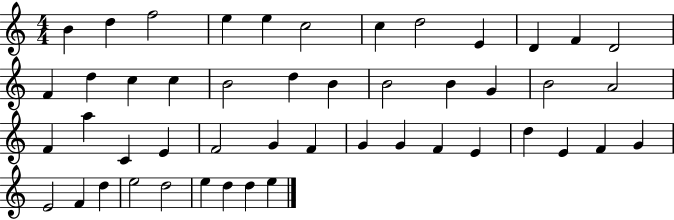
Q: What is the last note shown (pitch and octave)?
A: E5